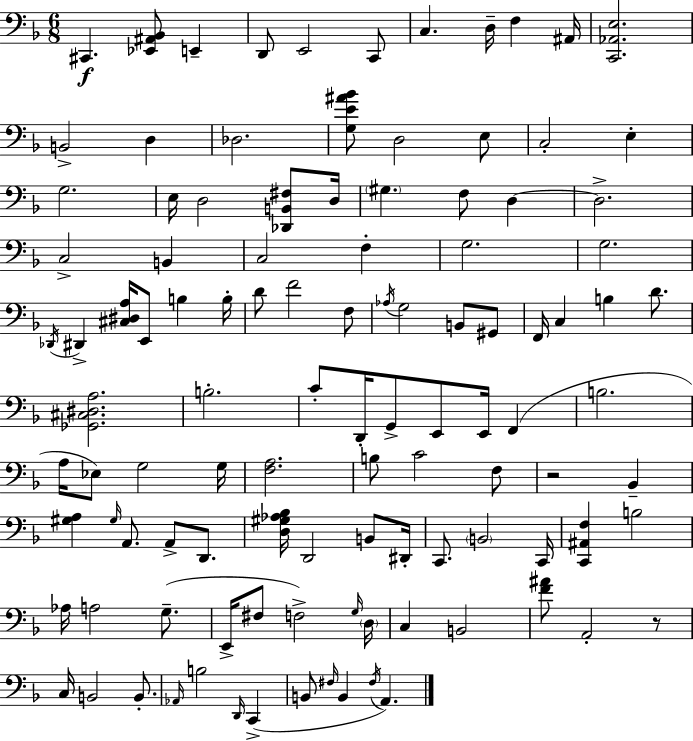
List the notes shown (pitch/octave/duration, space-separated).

C#2/q. [Eb2,A#2,Bb2]/e E2/q D2/e E2/h C2/e C3/q. D3/s F3/q A#2/s [C2,Ab2,E3]/h. B2/h D3/q Db3/h. [G3,E4,A#4,Bb4]/e D3/h E3/e C3/h E3/q G3/h. E3/s D3/h [Db2,B2,F#3]/e D3/s G#3/q. F3/e D3/q D3/h. C3/h B2/q C3/h F3/q G3/h. G3/h. {Db2/s} D#2/q [C#3,D#3,A3]/s E2/e B3/q B3/s D4/e F4/h F3/e {Ab3/s} G3/h B2/e G#2/e F2/s C3/q B3/q D4/e. [Gb2,C#3,D#3,A3]/h. B3/h. C4/e D2/s G2/e E2/e E2/s F2/q B3/h. A3/s Eb3/e G3/h G3/s [F3,A3]/h. B3/e C4/h F3/e R/h Bb2/q [G#3,A3]/q {G#3/s} A2/e. A2/e D2/e. [D3,G#3,Ab3,Bb3]/s D2/h B2/e D#2/s C2/e. B2/h C2/s [C2,A#2,F3]/q B3/h Ab3/s A3/h G3/e. E2/s F#3/e F3/h {G3/s} D3/s C3/q B2/h [F4,A#4]/e A2/h R/e C3/s B2/h B2/e. {Ab2/s} B3/h {D2/s} C2/q B2/e {F#3/s} B2/q {F#3/s} A2/q.